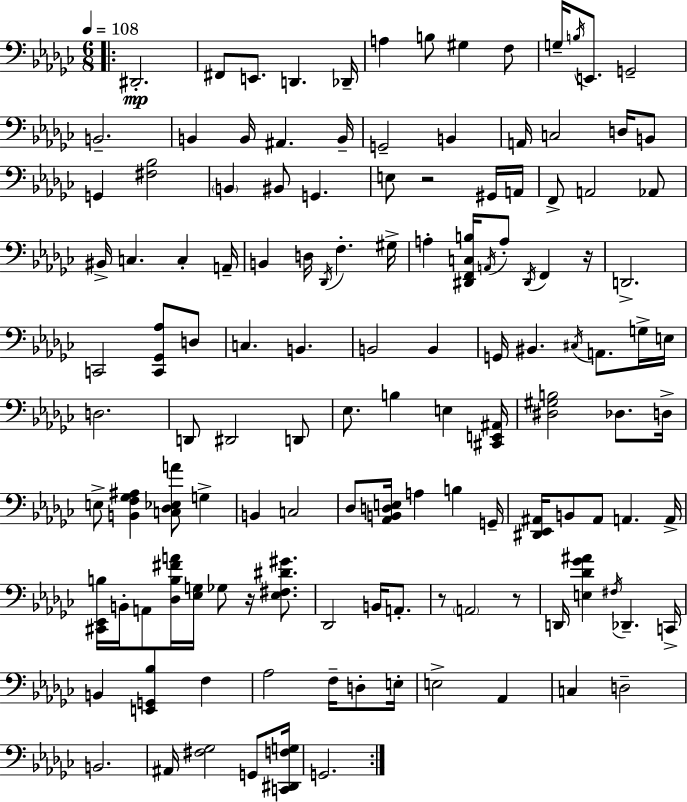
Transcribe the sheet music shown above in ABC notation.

X:1
T:
M:6/8
L:1/8
Q:1/4=108
K:Ebm clef=bass
|: !mp!.^D,,6 | ^F,, =E,,3/2 =D,,3 !tenuto!_D,,/2 | =A,2 =B, ^G,2 F, | !tenuto!=G,/2 {/=B,/2} =E,,3/2 !tenuto!=G,,4 |
!tenuto!=B,,6 | =B,,2 =B,,/2 ^A,,3 !tenuto!=B,,/2 | !tenuto!=G,,4 =B,,2 | =A,,/2 =C,4 =D,/2 =B,, |
=G,,2 [^F,B,]4 | =B,,2 ^B,, =G,,3 | =E, z4 ^G,,/2 =A,,/2 | !accent!F,, =A,,4 _A,, |
!accent!^B,,/2 =C,3 .=C,2 !tenuto!=A,,/2 | =B,,2 =D,/2 {/_D,,/2} .F,3 !accent!^G,/2 | .=A,2 [^D,,F,,=C,=B,]/2 {/=A,,/2} .=A, {/^D,,/2} F,,2 z/2 | !accent!=D,,6 |
=C,,4 [=C,,G,,A,] =D, | =C,3 =B,,3 | =B,,4 =B,,2 | =G,,/2 ^B,,3 {/^C,/2} =A,,3/2 !accent!=G,/2 =E,/2 |
=D,6 | =D,, ^D,,4 =D,, | E,3/2 =B,2 =E,2 [^C,,=E,,^A,,]/2 | [^D,^G,=B,]4 _D,3/2 !accent!=D,/2 |
!accent!=E, [=B,,F,G,^A,]2 [=C,D,_E,=A] !accent!=G,2 | =B,,2 =C,4 | D, [A,,=B,,=D,=E,]/2 =A,2 =B,2 !tenuto!=G,,/2 | [^D,,E,,^A,,]/2 =B,, ^A,, =A,,3 !accent!=A,,/2 |
[^C,,E,,=B,]/2 .=B,,/2 =A,, [D,=B,^F=A]/2 [E,=G,]/2 _G, z/2 [E,^F,^D^G]3/2 | D,,4 =B,,/2 .=A,,3/2 | z =A,,4 z | =D,,/2 [=E,_DG^A]2 {/^F,/2} !tenuto!_D,,3 !accent!=C,,/2 |
=B,,2 [=E,,=G,,_B,]2 F,2 | A,4 !tenuto!F,/2 .=D, .=E,/2 | !accent!=E,4 A,,2 | =C,2 !tenuto!=D,4 |
=B,,6 | ^A,,/2 [^F,G,]4 =G,, [=C,,^D,,=F,=G,]/2 | =G,,6 :|